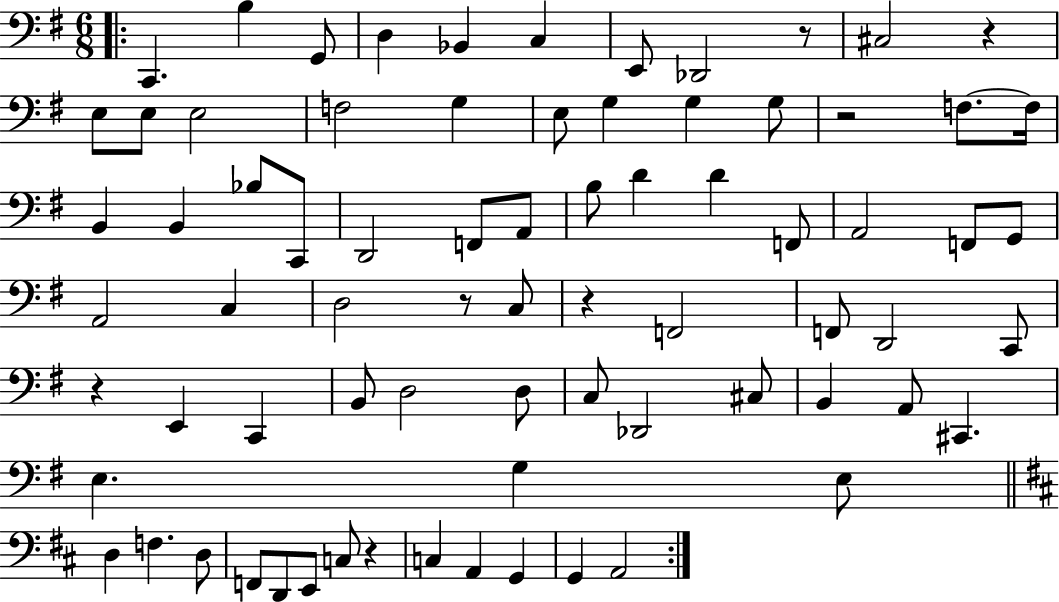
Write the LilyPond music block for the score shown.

{
  \clef bass
  \numericTimeSignature
  \time 6/8
  \key g \major
  \repeat volta 2 { \bar ".|:" c,4. b4 g,8 | d4 bes,4 c4 | e,8 des,2 r8 | cis2 r4 | \break e8 e8 e2 | f2 g4 | e8 g4 g4 g8 | r2 f8.~ f16 | \break b,4 b,4 bes8 c,8 | d,2 f,8 a,8 | b8 d'4 d'4 f,8 | a,2 f,8 g,8 | \break a,2 c4 | d2 r8 c8 | r4 f,2 | f,8 d,2 c,8 | \break r4 e,4 c,4 | b,8 d2 d8 | c8 des,2 cis8 | b,4 a,8 cis,4. | \break e4. g4 e8 | \bar "||" \break \key d \major d4 f4. d8 | f,8 d,8 e,8 c8 r4 | c4 a,4 g,4 | g,4 a,2 | \break }
}